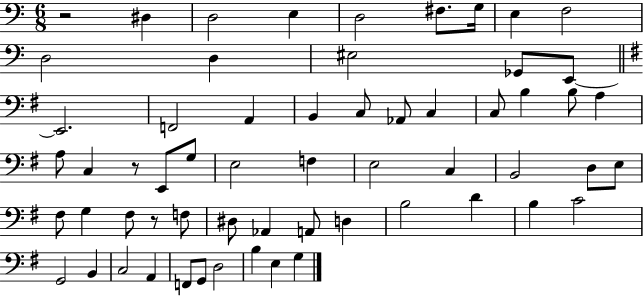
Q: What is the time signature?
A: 6/8